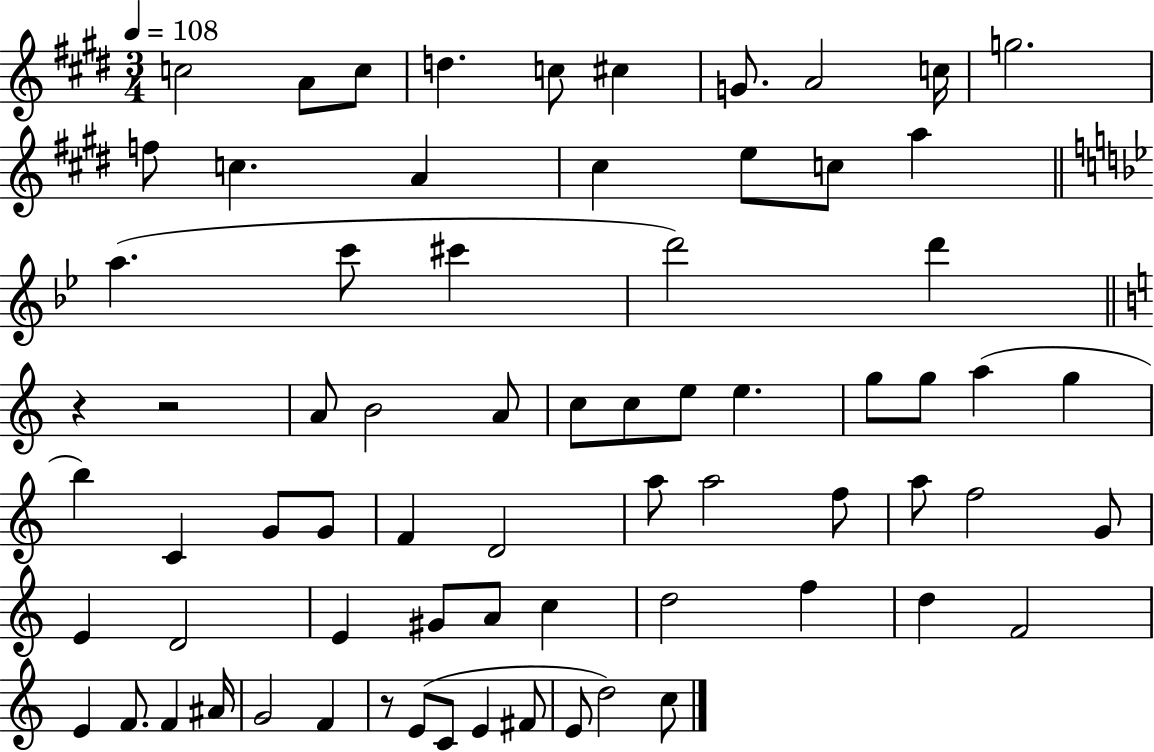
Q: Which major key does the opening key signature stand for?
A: E major